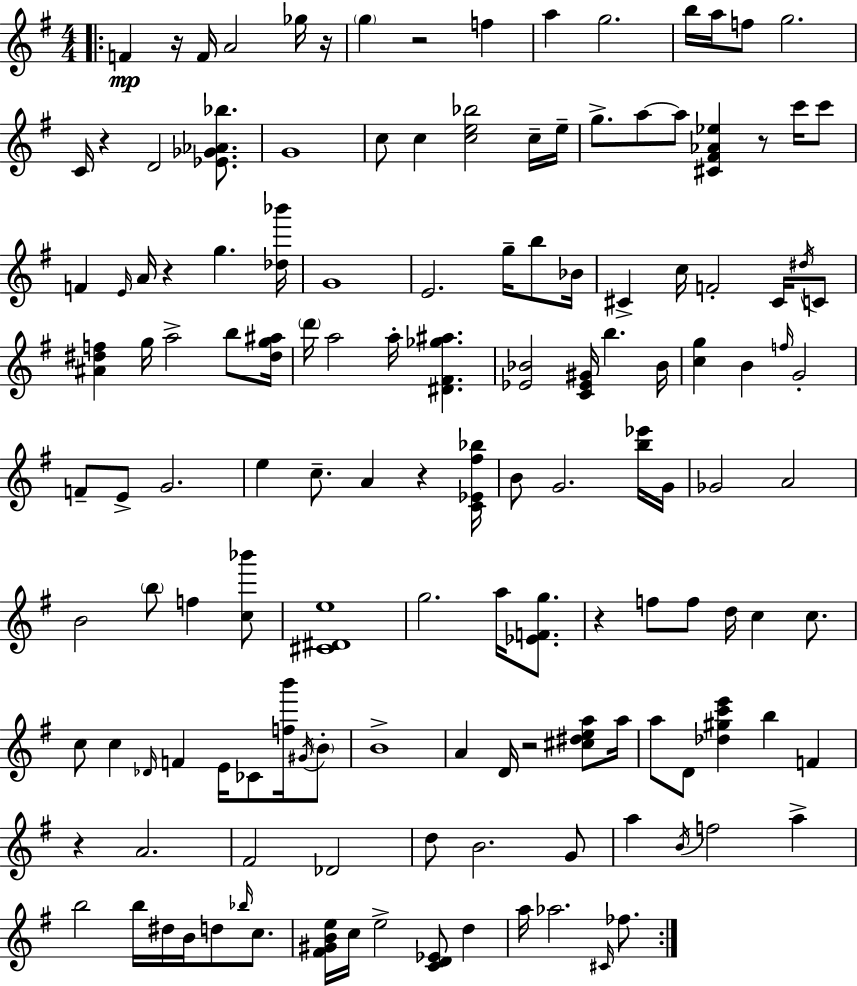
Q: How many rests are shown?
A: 10